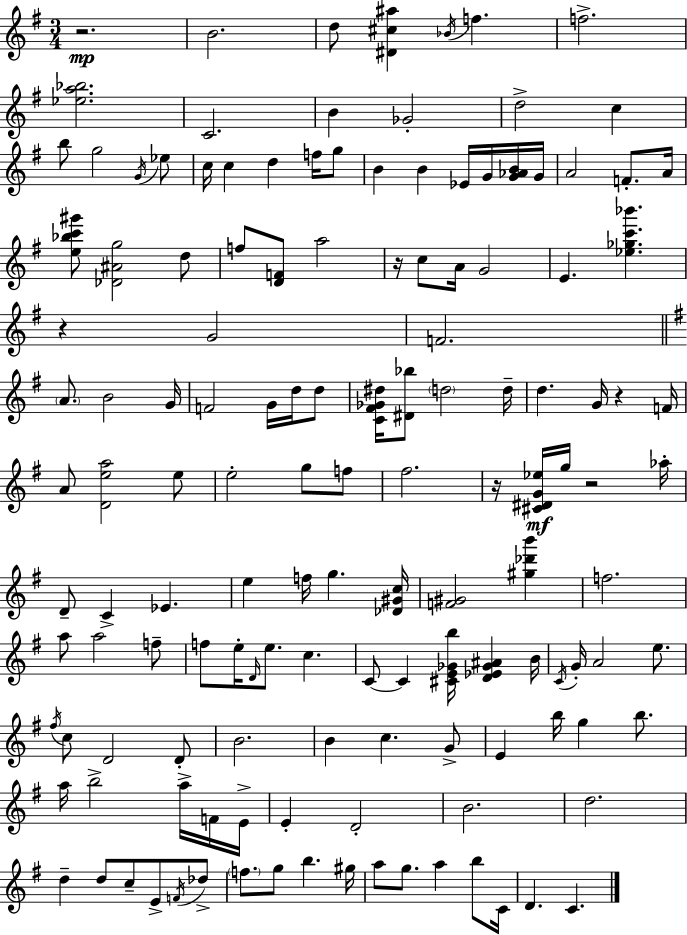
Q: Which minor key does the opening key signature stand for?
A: E minor